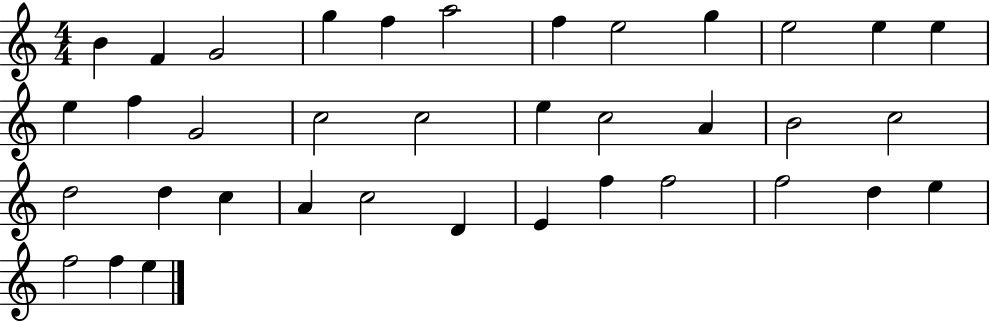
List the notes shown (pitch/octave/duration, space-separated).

B4/q F4/q G4/h G5/q F5/q A5/h F5/q E5/h G5/q E5/h E5/q E5/q E5/q F5/q G4/h C5/h C5/h E5/q C5/h A4/q B4/h C5/h D5/h D5/q C5/q A4/q C5/h D4/q E4/q F5/q F5/h F5/h D5/q E5/q F5/h F5/q E5/q